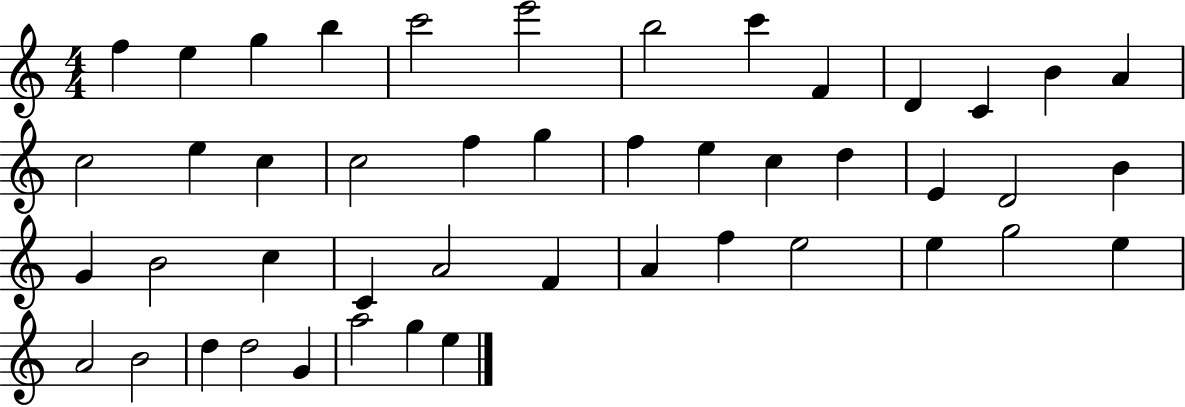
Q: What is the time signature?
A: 4/4